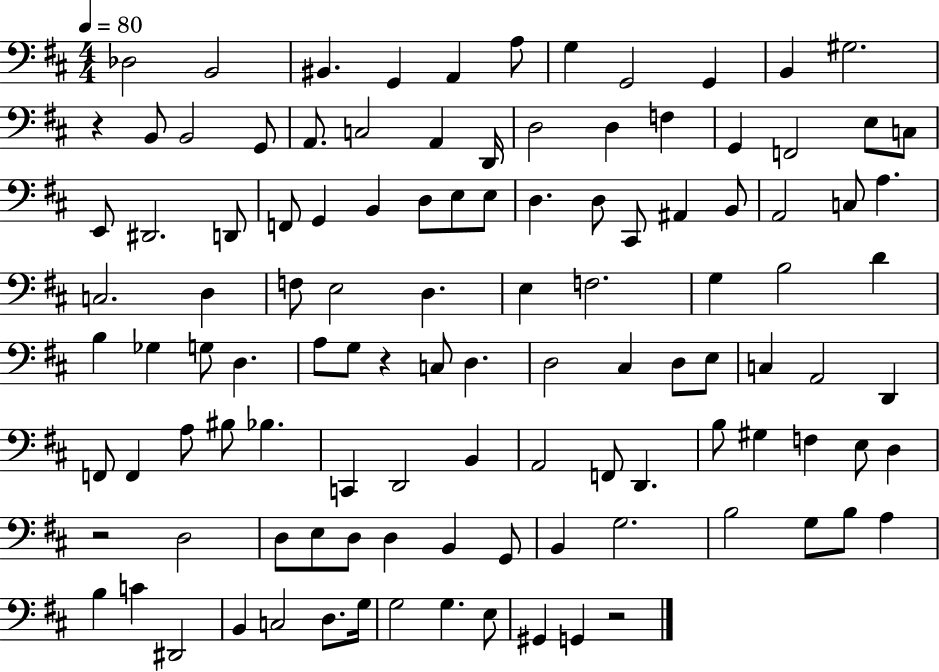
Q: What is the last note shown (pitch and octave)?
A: G2